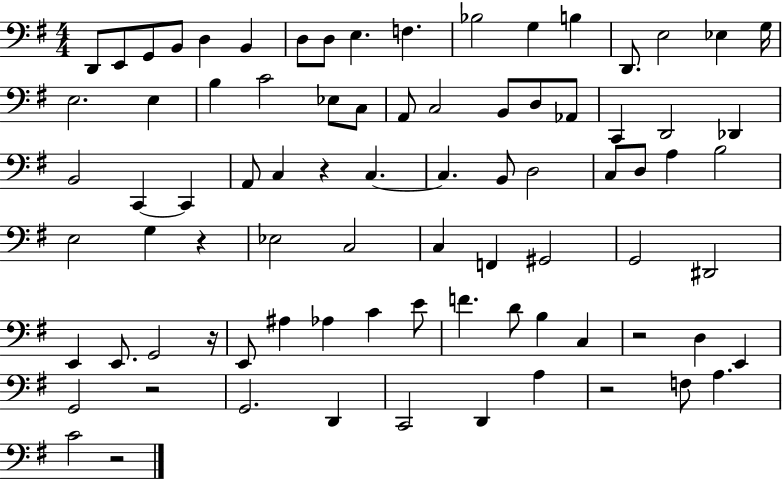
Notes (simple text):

D2/e E2/e G2/e B2/e D3/q B2/q D3/e D3/e E3/q. F3/q. Bb3/h G3/q B3/q D2/e. E3/h Eb3/q G3/s E3/h. E3/q B3/q C4/h Eb3/e C3/e A2/e C3/h B2/e D3/e Ab2/e C2/q D2/h Db2/q B2/h C2/q C2/q A2/e C3/q R/q C3/q. C3/q. B2/e D3/h C3/e D3/e A3/q B3/h E3/h G3/q R/q Eb3/h C3/h C3/q F2/q G#2/h G2/h D#2/h E2/q E2/e. G2/h R/s E2/e A#3/q Ab3/q C4/q E4/e F4/q. D4/e B3/q C3/q R/h D3/q E2/q G2/h R/h G2/h. D2/q C2/h D2/q A3/q R/h F3/e A3/q. C4/h R/h